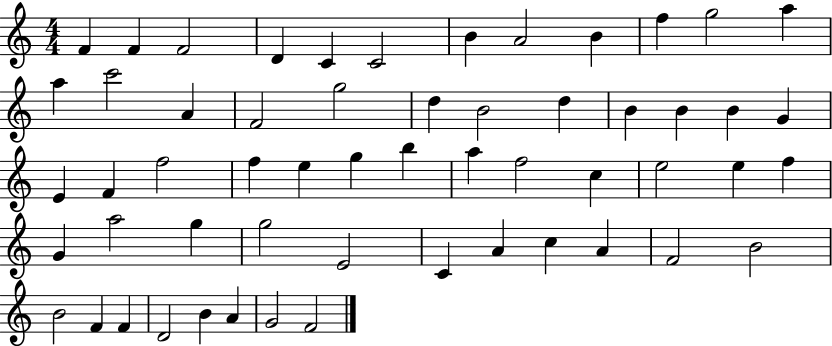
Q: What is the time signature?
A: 4/4